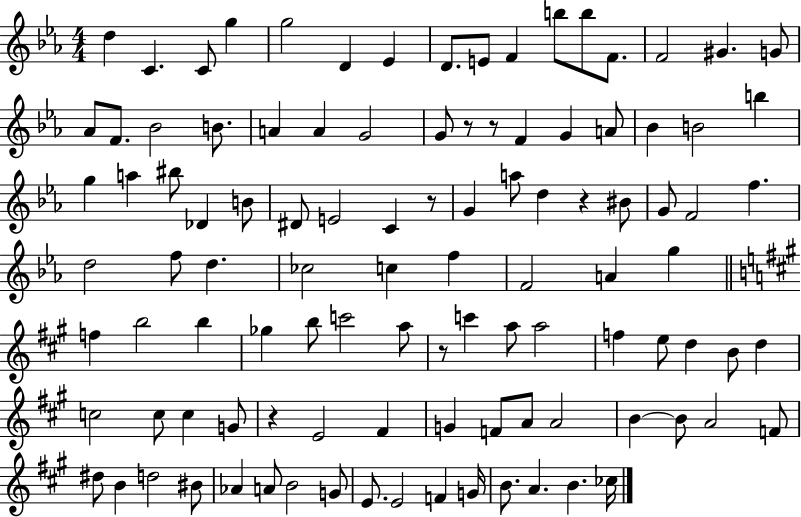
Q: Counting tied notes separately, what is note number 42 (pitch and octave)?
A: B#4